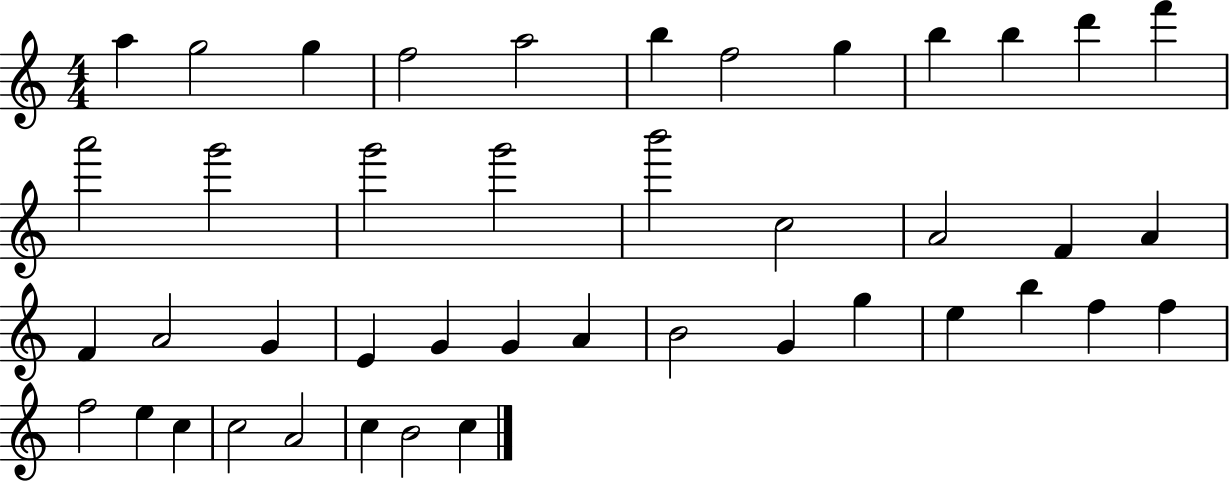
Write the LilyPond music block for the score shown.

{
  \clef treble
  \numericTimeSignature
  \time 4/4
  \key c \major
  a''4 g''2 g''4 | f''2 a''2 | b''4 f''2 g''4 | b''4 b''4 d'''4 f'''4 | \break a'''2 g'''2 | g'''2 g'''2 | b'''2 c''2 | a'2 f'4 a'4 | \break f'4 a'2 g'4 | e'4 g'4 g'4 a'4 | b'2 g'4 g''4 | e''4 b''4 f''4 f''4 | \break f''2 e''4 c''4 | c''2 a'2 | c''4 b'2 c''4 | \bar "|."
}